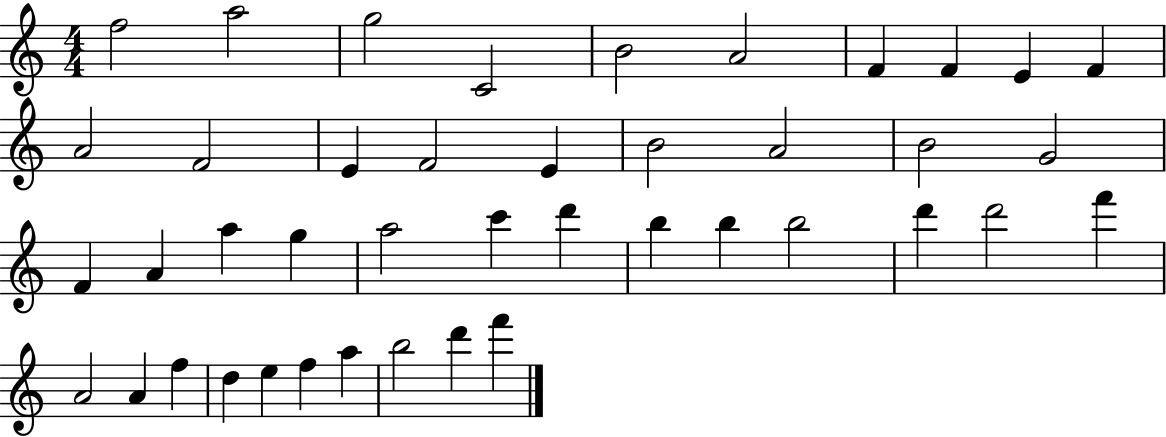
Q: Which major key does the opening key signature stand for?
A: C major